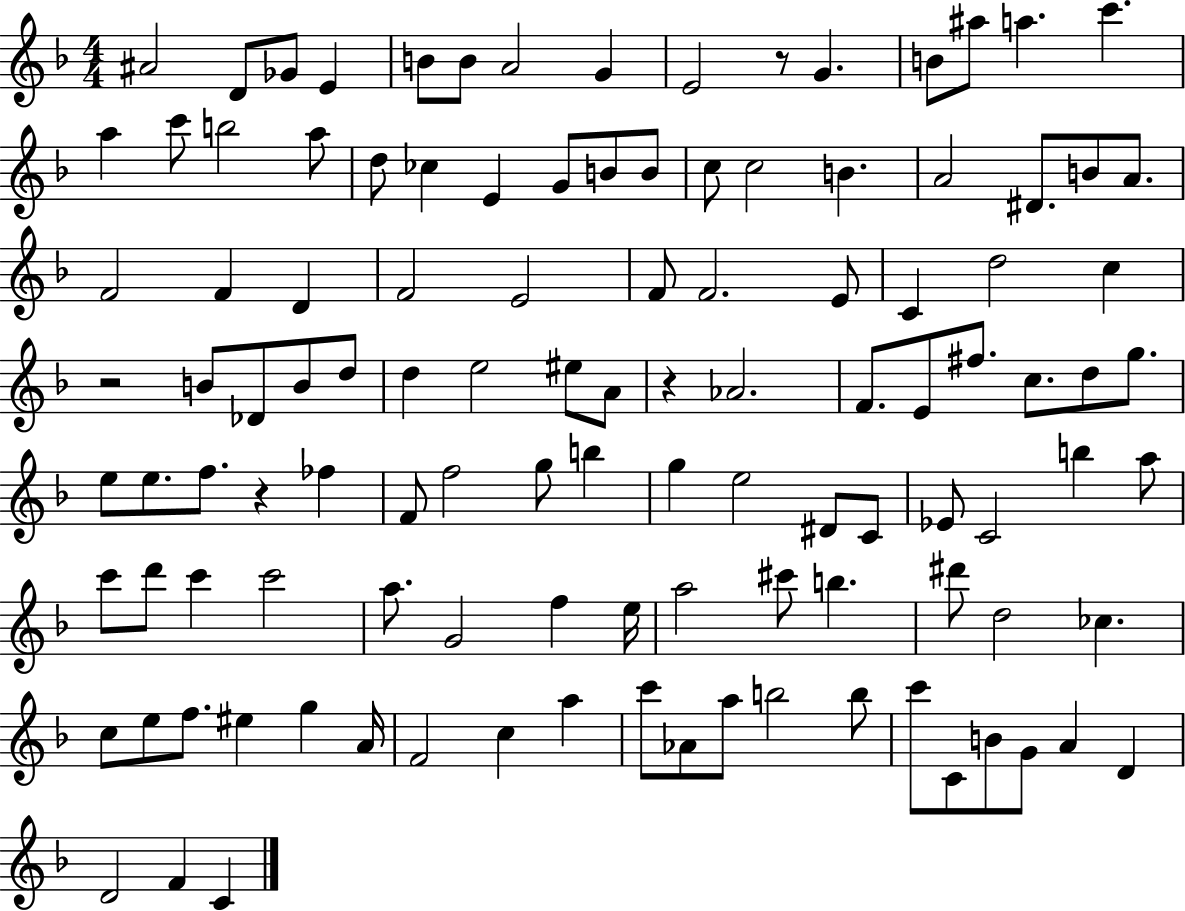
{
  \clef treble
  \numericTimeSignature
  \time 4/4
  \key f \major
  ais'2 d'8 ges'8 e'4 | b'8 b'8 a'2 g'4 | e'2 r8 g'4. | b'8 ais''8 a''4. c'''4. | \break a''4 c'''8 b''2 a''8 | d''8 ces''4 e'4 g'8 b'8 b'8 | c''8 c''2 b'4. | a'2 dis'8. b'8 a'8. | \break f'2 f'4 d'4 | f'2 e'2 | f'8 f'2. e'8 | c'4 d''2 c''4 | \break r2 b'8 des'8 b'8 d''8 | d''4 e''2 eis''8 a'8 | r4 aes'2. | f'8. e'8 fis''8. c''8. d''8 g''8. | \break e''8 e''8. f''8. r4 fes''4 | f'8 f''2 g''8 b''4 | g''4 e''2 dis'8 c'8 | ees'8 c'2 b''4 a''8 | \break c'''8 d'''8 c'''4 c'''2 | a''8. g'2 f''4 e''16 | a''2 cis'''8 b''4. | dis'''8 d''2 ces''4. | \break c''8 e''8 f''8. eis''4 g''4 a'16 | f'2 c''4 a''4 | c'''8 aes'8 a''8 b''2 b''8 | c'''8 c'8 b'8 g'8 a'4 d'4 | \break d'2 f'4 c'4 | \bar "|."
}